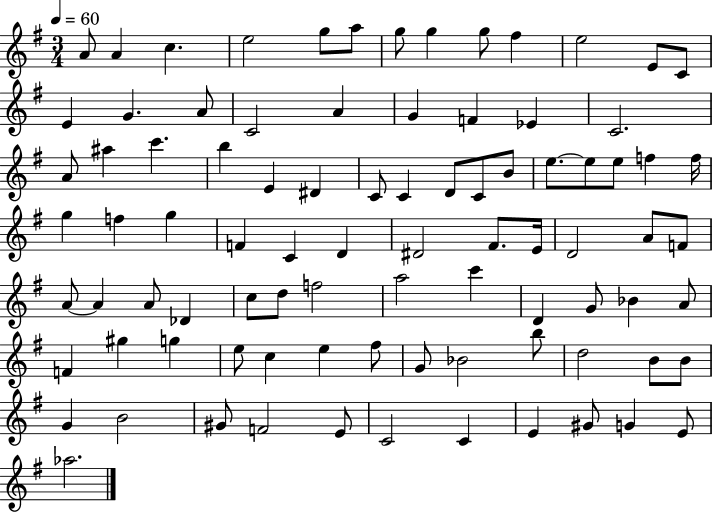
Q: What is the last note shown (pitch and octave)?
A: Ab5